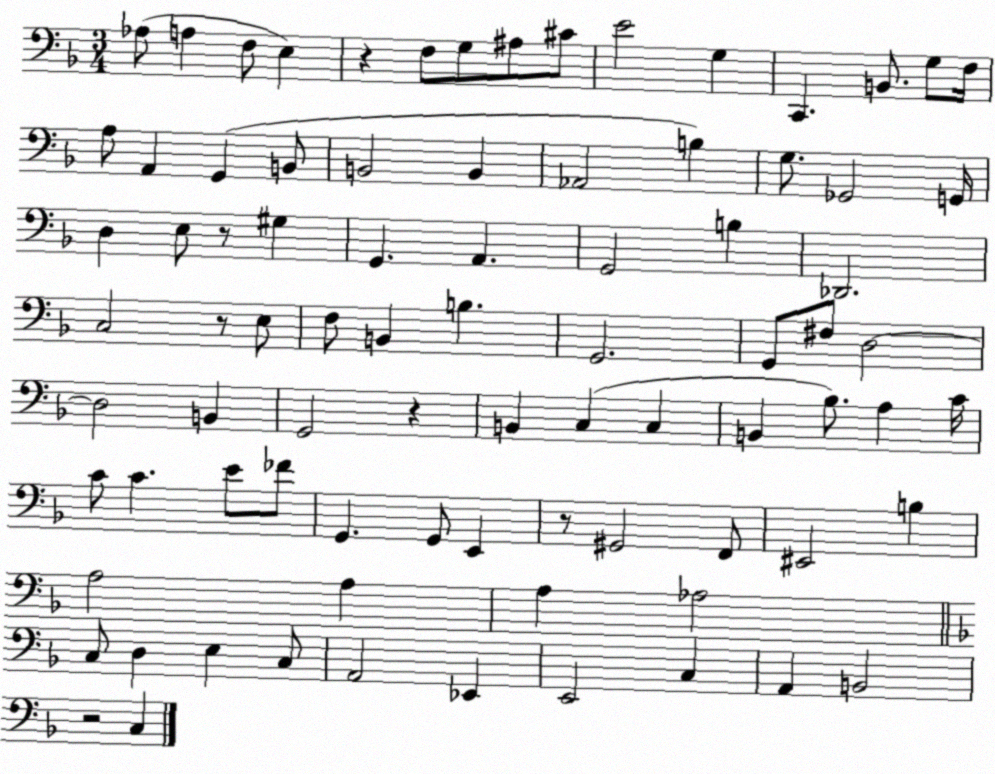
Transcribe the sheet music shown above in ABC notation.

X:1
T:
M:3/4
L:1/8
K:F clef=bass
(_A, =A,2 F, E,2) | z2 F, G, ^A, ^C | E4 G,2 | C,,3 =B,,3/2 G, F,/2 |
A, A,,2 (G,,2 =B,, | =B,,4 =B,,2 | _A,,4 =B,2) | G,3/2 _G,,4 =G,,/2 |
D,2 E, z ^G,2 | G,,3 A,,3 | G,,4 =B,2 | _D,,6 |
C,4 z E, | F, =B,,2 =B,3 | G,,6 | G,, ^F, D,4- |
D,4 =B,,2 | G,,4 z2 | =B,,2 (C,2 C,2 | =B,,2 _B,3/2) A,2 C/2 |
C C3 E _F | G,,3 G,, E,,2 | z ^G,,4 F,, | ^E,,4 =B,2 |
A,4 A,2 | A,2 _A,4 ||
K:F clef=bass
C, D,2 E,2 C, | A,,4 _E,,2 | E,,4 C,2 | A,,2 =B,,4 |
z4 C,2 |]